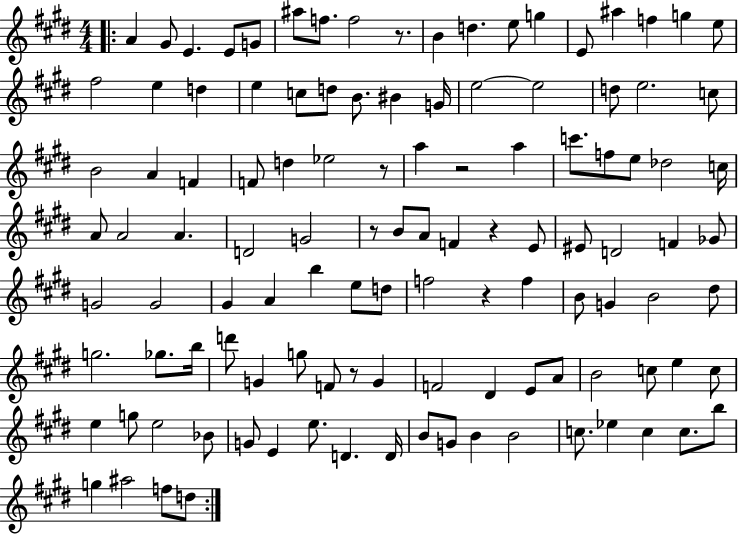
X:1
T:
M:4/4
L:1/8
K:E
|: A2 G E3 E =G | ^a =f3/2 =f4 z3/2 | B2 =d3 e =g2 | E ^a2 =f2 =g2 e |
f4 e2 =d2 | e2 =c =d B3/2 ^B2 =G/2 | e4- e4 | =d e6 =c |
B4 A2 =F2 | =F =d2 _e4 z | a2 z4 a2 | =c'3/2 =f e _d4 =c/2 |
A A4 A3 | =D4 =G4 | z B A =F2 z2 E | ^E =D4 =F2 _G |
=G4 =G4 | G2 A2 b2 e =d | =f4 z2 =f2 | B =G2 B4 d |
=g6 _g3/2 b/2 | =d' =G2 =g =F z =G2 | =F4 D2 E A | B4 =c e2 =c |
e2 =g e4 _B | =G E2 e3/2 =D3 =D/2 | B =G B2 B4 | =c3/2 _e2 =c2 =c3/2 b |
=g2 ^a4 =f =d :|